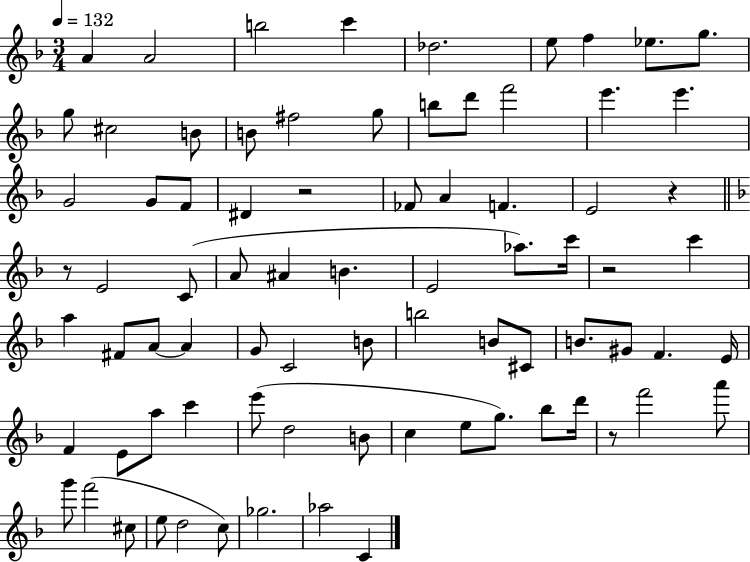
A4/q A4/h B5/h C6/q Db5/h. E5/e F5/q Eb5/e. G5/e. G5/e C#5/h B4/e B4/e F#5/h G5/e B5/e D6/e F6/h E6/q. E6/q. G4/h G4/e F4/e D#4/q R/h Fb4/e A4/q F4/q. E4/h R/q R/e E4/h C4/e A4/e A#4/q B4/q. E4/h Ab5/e. C6/s R/h C6/q A5/q F#4/e A4/e A4/q G4/e C4/h B4/e B5/h B4/e C#4/e B4/e. G#4/e F4/q. E4/s F4/q E4/e A5/e C6/q E6/e D5/h B4/e C5/q E5/e G5/e. Bb5/e D6/s R/e F6/h A6/e G6/e F6/h C#5/e E5/e D5/h C5/e Gb5/h. Ab5/h C4/q